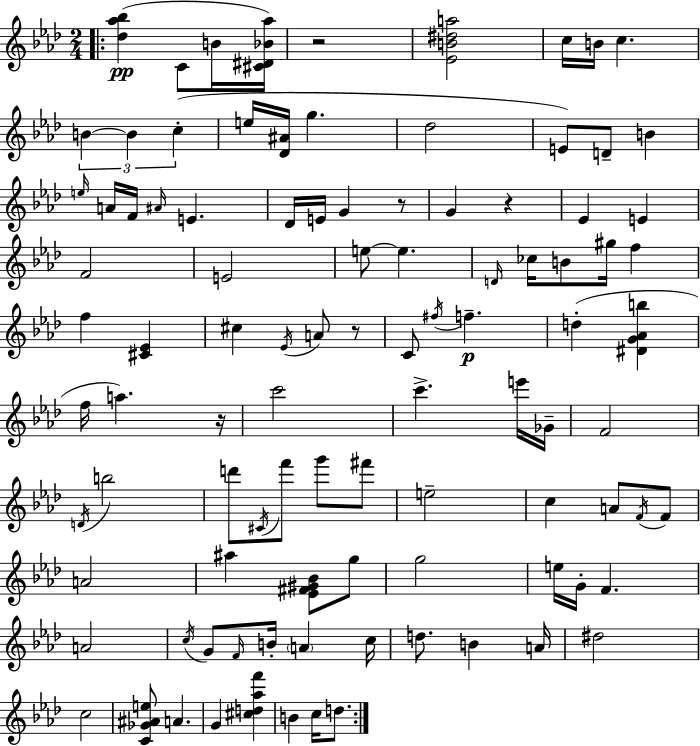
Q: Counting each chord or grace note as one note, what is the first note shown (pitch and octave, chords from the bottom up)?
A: [Db5,Ab5,Bb5]